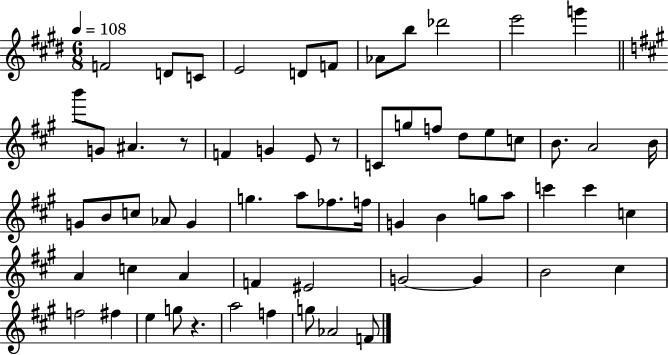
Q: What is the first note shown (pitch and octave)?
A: F4